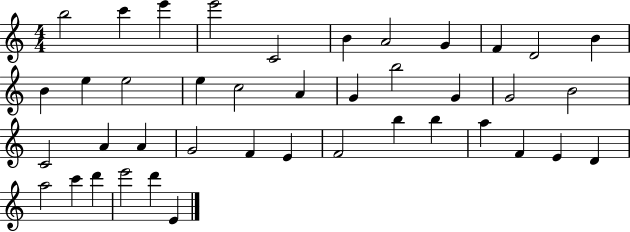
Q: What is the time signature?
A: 4/4